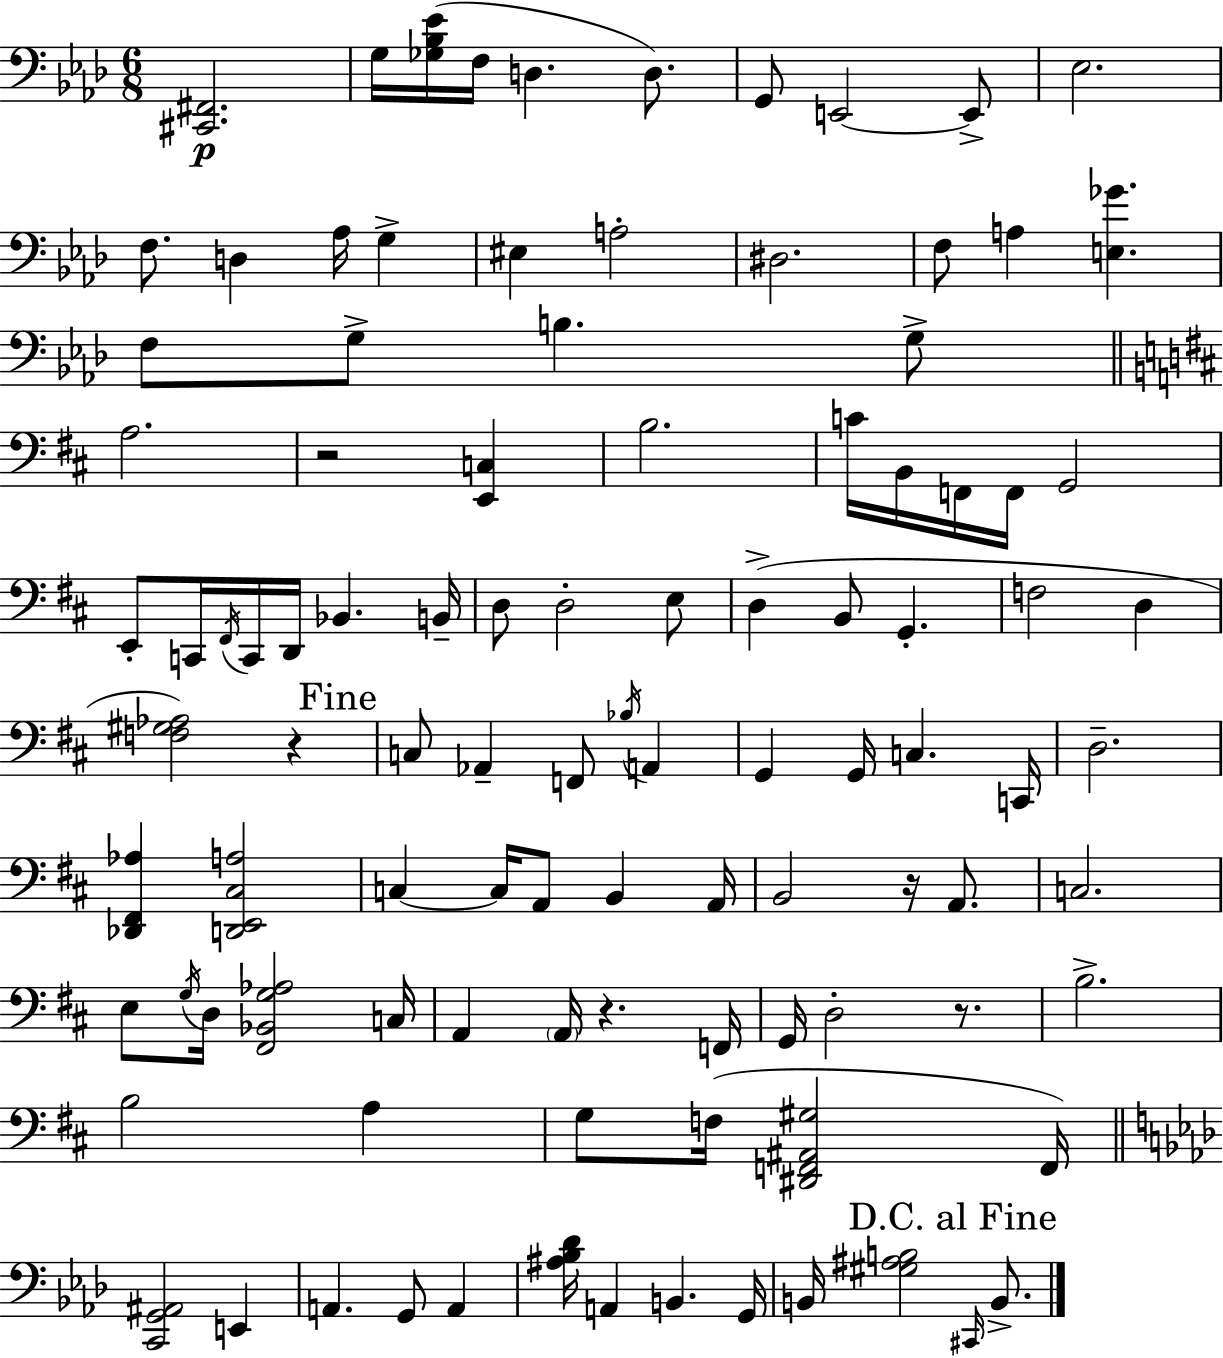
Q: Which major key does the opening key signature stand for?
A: Ab major